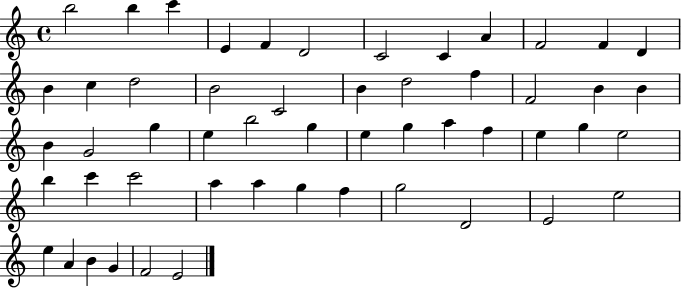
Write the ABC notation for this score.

X:1
T:
M:C
L:1/8
K:C
b4 b2 c'2 | E2 F2 D4 | C4 C2 A2 | F4 F2 D2 |
B2 c2 d4 | B4 C4 | B2 d4 f2 | F4 B2 B2 |
B2 G4 g2 | e2 b4 g2 | e2 g2 a2 f2 | e2 g2 e4 |
b2 c'2 c'4 | a2 a2 g2 f2 | g4 D4 | E4 e4 |
e2 A2 B2 G2 | F4 E4 |]